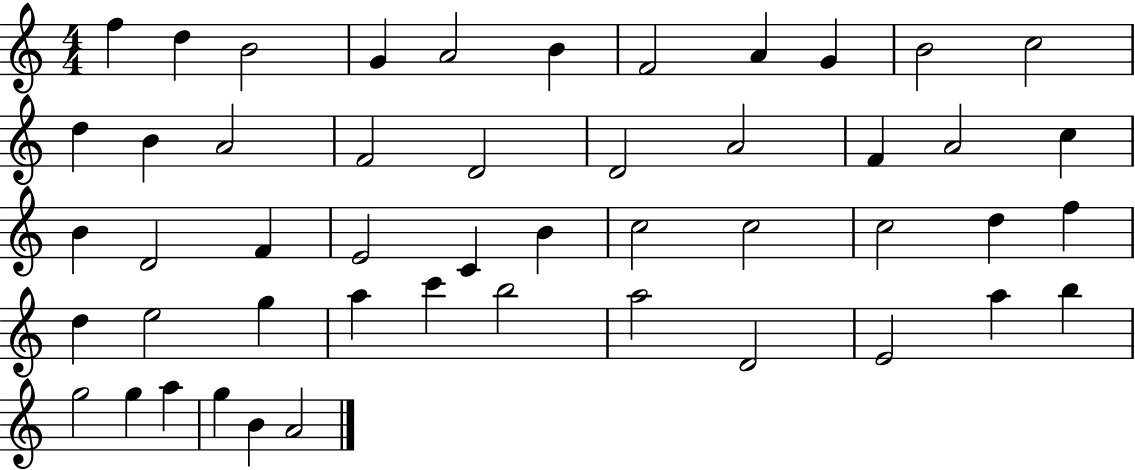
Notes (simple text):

F5/q D5/q B4/h G4/q A4/h B4/q F4/h A4/q G4/q B4/h C5/h D5/q B4/q A4/h F4/h D4/h D4/h A4/h F4/q A4/h C5/q B4/q D4/h F4/q E4/h C4/q B4/q C5/h C5/h C5/h D5/q F5/q D5/q E5/h G5/q A5/q C6/q B5/h A5/h D4/h E4/h A5/q B5/q G5/h G5/q A5/q G5/q B4/q A4/h